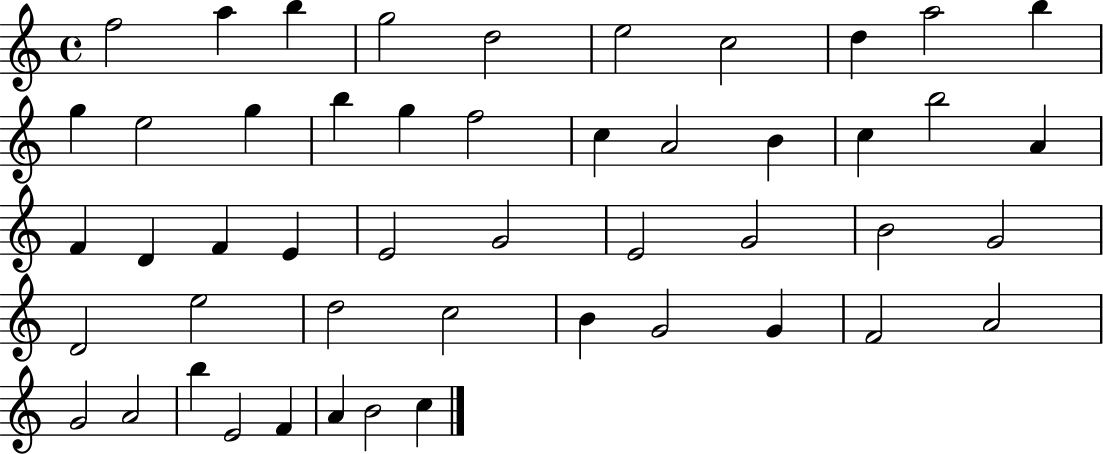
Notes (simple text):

F5/h A5/q B5/q G5/h D5/h E5/h C5/h D5/q A5/h B5/q G5/q E5/h G5/q B5/q G5/q F5/h C5/q A4/h B4/q C5/q B5/h A4/q F4/q D4/q F4/q E4/q E4/h G4/h E4/h G4/h B4/h G4/h D4/h E5/h D5/h C5/h B4/q G4/h G4/q F4/h A4/h G4/h A4/h B5/q E4/h F4/q A4/q B4/h C5/q